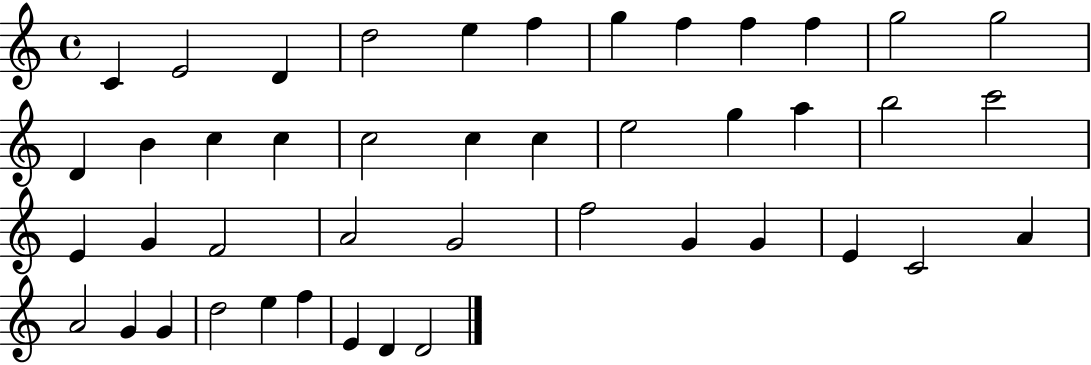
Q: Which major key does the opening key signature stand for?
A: C major